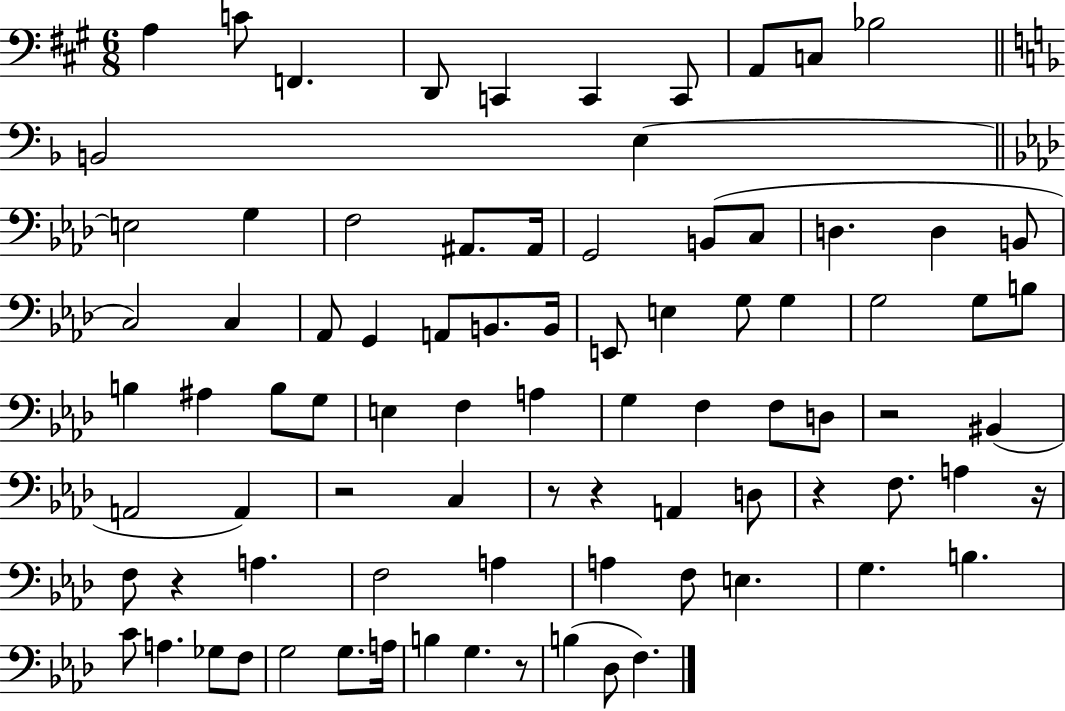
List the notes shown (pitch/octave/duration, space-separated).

A3/q C4/e F2/q. D2/e C2/q C2/q C2/e A2/e C3/e Bb3/h B2/h E3/q E3/h G3/q F3/h A#2/e. A#2/s G2/h B2/e C3/e D3/q. D3/q B2/e C3/h C3/q Ab2/e G2/q A2/e B2/e. B2/s E2/e E3/q G3/e G3/q G3/h G3/e B3/e B3/q A#3/q B3/e G3/e E3/q F3/q A3/q G3/q F3/q F3/e D3/e R/h B#2/q A2/h A2/q R/h C3/q R/e R/q A2/q D3/e R/q F3/e. A3/q R/s F3/e R/q A3/q. F3/h A3/q A3/q F3/e E3/q. G3/q. B3/q. C4/e A3/q. Gb3/e F3/e G3/h G3/e. A3/s B3/q G3/q. R/e B3/q Db3/e F3/q.